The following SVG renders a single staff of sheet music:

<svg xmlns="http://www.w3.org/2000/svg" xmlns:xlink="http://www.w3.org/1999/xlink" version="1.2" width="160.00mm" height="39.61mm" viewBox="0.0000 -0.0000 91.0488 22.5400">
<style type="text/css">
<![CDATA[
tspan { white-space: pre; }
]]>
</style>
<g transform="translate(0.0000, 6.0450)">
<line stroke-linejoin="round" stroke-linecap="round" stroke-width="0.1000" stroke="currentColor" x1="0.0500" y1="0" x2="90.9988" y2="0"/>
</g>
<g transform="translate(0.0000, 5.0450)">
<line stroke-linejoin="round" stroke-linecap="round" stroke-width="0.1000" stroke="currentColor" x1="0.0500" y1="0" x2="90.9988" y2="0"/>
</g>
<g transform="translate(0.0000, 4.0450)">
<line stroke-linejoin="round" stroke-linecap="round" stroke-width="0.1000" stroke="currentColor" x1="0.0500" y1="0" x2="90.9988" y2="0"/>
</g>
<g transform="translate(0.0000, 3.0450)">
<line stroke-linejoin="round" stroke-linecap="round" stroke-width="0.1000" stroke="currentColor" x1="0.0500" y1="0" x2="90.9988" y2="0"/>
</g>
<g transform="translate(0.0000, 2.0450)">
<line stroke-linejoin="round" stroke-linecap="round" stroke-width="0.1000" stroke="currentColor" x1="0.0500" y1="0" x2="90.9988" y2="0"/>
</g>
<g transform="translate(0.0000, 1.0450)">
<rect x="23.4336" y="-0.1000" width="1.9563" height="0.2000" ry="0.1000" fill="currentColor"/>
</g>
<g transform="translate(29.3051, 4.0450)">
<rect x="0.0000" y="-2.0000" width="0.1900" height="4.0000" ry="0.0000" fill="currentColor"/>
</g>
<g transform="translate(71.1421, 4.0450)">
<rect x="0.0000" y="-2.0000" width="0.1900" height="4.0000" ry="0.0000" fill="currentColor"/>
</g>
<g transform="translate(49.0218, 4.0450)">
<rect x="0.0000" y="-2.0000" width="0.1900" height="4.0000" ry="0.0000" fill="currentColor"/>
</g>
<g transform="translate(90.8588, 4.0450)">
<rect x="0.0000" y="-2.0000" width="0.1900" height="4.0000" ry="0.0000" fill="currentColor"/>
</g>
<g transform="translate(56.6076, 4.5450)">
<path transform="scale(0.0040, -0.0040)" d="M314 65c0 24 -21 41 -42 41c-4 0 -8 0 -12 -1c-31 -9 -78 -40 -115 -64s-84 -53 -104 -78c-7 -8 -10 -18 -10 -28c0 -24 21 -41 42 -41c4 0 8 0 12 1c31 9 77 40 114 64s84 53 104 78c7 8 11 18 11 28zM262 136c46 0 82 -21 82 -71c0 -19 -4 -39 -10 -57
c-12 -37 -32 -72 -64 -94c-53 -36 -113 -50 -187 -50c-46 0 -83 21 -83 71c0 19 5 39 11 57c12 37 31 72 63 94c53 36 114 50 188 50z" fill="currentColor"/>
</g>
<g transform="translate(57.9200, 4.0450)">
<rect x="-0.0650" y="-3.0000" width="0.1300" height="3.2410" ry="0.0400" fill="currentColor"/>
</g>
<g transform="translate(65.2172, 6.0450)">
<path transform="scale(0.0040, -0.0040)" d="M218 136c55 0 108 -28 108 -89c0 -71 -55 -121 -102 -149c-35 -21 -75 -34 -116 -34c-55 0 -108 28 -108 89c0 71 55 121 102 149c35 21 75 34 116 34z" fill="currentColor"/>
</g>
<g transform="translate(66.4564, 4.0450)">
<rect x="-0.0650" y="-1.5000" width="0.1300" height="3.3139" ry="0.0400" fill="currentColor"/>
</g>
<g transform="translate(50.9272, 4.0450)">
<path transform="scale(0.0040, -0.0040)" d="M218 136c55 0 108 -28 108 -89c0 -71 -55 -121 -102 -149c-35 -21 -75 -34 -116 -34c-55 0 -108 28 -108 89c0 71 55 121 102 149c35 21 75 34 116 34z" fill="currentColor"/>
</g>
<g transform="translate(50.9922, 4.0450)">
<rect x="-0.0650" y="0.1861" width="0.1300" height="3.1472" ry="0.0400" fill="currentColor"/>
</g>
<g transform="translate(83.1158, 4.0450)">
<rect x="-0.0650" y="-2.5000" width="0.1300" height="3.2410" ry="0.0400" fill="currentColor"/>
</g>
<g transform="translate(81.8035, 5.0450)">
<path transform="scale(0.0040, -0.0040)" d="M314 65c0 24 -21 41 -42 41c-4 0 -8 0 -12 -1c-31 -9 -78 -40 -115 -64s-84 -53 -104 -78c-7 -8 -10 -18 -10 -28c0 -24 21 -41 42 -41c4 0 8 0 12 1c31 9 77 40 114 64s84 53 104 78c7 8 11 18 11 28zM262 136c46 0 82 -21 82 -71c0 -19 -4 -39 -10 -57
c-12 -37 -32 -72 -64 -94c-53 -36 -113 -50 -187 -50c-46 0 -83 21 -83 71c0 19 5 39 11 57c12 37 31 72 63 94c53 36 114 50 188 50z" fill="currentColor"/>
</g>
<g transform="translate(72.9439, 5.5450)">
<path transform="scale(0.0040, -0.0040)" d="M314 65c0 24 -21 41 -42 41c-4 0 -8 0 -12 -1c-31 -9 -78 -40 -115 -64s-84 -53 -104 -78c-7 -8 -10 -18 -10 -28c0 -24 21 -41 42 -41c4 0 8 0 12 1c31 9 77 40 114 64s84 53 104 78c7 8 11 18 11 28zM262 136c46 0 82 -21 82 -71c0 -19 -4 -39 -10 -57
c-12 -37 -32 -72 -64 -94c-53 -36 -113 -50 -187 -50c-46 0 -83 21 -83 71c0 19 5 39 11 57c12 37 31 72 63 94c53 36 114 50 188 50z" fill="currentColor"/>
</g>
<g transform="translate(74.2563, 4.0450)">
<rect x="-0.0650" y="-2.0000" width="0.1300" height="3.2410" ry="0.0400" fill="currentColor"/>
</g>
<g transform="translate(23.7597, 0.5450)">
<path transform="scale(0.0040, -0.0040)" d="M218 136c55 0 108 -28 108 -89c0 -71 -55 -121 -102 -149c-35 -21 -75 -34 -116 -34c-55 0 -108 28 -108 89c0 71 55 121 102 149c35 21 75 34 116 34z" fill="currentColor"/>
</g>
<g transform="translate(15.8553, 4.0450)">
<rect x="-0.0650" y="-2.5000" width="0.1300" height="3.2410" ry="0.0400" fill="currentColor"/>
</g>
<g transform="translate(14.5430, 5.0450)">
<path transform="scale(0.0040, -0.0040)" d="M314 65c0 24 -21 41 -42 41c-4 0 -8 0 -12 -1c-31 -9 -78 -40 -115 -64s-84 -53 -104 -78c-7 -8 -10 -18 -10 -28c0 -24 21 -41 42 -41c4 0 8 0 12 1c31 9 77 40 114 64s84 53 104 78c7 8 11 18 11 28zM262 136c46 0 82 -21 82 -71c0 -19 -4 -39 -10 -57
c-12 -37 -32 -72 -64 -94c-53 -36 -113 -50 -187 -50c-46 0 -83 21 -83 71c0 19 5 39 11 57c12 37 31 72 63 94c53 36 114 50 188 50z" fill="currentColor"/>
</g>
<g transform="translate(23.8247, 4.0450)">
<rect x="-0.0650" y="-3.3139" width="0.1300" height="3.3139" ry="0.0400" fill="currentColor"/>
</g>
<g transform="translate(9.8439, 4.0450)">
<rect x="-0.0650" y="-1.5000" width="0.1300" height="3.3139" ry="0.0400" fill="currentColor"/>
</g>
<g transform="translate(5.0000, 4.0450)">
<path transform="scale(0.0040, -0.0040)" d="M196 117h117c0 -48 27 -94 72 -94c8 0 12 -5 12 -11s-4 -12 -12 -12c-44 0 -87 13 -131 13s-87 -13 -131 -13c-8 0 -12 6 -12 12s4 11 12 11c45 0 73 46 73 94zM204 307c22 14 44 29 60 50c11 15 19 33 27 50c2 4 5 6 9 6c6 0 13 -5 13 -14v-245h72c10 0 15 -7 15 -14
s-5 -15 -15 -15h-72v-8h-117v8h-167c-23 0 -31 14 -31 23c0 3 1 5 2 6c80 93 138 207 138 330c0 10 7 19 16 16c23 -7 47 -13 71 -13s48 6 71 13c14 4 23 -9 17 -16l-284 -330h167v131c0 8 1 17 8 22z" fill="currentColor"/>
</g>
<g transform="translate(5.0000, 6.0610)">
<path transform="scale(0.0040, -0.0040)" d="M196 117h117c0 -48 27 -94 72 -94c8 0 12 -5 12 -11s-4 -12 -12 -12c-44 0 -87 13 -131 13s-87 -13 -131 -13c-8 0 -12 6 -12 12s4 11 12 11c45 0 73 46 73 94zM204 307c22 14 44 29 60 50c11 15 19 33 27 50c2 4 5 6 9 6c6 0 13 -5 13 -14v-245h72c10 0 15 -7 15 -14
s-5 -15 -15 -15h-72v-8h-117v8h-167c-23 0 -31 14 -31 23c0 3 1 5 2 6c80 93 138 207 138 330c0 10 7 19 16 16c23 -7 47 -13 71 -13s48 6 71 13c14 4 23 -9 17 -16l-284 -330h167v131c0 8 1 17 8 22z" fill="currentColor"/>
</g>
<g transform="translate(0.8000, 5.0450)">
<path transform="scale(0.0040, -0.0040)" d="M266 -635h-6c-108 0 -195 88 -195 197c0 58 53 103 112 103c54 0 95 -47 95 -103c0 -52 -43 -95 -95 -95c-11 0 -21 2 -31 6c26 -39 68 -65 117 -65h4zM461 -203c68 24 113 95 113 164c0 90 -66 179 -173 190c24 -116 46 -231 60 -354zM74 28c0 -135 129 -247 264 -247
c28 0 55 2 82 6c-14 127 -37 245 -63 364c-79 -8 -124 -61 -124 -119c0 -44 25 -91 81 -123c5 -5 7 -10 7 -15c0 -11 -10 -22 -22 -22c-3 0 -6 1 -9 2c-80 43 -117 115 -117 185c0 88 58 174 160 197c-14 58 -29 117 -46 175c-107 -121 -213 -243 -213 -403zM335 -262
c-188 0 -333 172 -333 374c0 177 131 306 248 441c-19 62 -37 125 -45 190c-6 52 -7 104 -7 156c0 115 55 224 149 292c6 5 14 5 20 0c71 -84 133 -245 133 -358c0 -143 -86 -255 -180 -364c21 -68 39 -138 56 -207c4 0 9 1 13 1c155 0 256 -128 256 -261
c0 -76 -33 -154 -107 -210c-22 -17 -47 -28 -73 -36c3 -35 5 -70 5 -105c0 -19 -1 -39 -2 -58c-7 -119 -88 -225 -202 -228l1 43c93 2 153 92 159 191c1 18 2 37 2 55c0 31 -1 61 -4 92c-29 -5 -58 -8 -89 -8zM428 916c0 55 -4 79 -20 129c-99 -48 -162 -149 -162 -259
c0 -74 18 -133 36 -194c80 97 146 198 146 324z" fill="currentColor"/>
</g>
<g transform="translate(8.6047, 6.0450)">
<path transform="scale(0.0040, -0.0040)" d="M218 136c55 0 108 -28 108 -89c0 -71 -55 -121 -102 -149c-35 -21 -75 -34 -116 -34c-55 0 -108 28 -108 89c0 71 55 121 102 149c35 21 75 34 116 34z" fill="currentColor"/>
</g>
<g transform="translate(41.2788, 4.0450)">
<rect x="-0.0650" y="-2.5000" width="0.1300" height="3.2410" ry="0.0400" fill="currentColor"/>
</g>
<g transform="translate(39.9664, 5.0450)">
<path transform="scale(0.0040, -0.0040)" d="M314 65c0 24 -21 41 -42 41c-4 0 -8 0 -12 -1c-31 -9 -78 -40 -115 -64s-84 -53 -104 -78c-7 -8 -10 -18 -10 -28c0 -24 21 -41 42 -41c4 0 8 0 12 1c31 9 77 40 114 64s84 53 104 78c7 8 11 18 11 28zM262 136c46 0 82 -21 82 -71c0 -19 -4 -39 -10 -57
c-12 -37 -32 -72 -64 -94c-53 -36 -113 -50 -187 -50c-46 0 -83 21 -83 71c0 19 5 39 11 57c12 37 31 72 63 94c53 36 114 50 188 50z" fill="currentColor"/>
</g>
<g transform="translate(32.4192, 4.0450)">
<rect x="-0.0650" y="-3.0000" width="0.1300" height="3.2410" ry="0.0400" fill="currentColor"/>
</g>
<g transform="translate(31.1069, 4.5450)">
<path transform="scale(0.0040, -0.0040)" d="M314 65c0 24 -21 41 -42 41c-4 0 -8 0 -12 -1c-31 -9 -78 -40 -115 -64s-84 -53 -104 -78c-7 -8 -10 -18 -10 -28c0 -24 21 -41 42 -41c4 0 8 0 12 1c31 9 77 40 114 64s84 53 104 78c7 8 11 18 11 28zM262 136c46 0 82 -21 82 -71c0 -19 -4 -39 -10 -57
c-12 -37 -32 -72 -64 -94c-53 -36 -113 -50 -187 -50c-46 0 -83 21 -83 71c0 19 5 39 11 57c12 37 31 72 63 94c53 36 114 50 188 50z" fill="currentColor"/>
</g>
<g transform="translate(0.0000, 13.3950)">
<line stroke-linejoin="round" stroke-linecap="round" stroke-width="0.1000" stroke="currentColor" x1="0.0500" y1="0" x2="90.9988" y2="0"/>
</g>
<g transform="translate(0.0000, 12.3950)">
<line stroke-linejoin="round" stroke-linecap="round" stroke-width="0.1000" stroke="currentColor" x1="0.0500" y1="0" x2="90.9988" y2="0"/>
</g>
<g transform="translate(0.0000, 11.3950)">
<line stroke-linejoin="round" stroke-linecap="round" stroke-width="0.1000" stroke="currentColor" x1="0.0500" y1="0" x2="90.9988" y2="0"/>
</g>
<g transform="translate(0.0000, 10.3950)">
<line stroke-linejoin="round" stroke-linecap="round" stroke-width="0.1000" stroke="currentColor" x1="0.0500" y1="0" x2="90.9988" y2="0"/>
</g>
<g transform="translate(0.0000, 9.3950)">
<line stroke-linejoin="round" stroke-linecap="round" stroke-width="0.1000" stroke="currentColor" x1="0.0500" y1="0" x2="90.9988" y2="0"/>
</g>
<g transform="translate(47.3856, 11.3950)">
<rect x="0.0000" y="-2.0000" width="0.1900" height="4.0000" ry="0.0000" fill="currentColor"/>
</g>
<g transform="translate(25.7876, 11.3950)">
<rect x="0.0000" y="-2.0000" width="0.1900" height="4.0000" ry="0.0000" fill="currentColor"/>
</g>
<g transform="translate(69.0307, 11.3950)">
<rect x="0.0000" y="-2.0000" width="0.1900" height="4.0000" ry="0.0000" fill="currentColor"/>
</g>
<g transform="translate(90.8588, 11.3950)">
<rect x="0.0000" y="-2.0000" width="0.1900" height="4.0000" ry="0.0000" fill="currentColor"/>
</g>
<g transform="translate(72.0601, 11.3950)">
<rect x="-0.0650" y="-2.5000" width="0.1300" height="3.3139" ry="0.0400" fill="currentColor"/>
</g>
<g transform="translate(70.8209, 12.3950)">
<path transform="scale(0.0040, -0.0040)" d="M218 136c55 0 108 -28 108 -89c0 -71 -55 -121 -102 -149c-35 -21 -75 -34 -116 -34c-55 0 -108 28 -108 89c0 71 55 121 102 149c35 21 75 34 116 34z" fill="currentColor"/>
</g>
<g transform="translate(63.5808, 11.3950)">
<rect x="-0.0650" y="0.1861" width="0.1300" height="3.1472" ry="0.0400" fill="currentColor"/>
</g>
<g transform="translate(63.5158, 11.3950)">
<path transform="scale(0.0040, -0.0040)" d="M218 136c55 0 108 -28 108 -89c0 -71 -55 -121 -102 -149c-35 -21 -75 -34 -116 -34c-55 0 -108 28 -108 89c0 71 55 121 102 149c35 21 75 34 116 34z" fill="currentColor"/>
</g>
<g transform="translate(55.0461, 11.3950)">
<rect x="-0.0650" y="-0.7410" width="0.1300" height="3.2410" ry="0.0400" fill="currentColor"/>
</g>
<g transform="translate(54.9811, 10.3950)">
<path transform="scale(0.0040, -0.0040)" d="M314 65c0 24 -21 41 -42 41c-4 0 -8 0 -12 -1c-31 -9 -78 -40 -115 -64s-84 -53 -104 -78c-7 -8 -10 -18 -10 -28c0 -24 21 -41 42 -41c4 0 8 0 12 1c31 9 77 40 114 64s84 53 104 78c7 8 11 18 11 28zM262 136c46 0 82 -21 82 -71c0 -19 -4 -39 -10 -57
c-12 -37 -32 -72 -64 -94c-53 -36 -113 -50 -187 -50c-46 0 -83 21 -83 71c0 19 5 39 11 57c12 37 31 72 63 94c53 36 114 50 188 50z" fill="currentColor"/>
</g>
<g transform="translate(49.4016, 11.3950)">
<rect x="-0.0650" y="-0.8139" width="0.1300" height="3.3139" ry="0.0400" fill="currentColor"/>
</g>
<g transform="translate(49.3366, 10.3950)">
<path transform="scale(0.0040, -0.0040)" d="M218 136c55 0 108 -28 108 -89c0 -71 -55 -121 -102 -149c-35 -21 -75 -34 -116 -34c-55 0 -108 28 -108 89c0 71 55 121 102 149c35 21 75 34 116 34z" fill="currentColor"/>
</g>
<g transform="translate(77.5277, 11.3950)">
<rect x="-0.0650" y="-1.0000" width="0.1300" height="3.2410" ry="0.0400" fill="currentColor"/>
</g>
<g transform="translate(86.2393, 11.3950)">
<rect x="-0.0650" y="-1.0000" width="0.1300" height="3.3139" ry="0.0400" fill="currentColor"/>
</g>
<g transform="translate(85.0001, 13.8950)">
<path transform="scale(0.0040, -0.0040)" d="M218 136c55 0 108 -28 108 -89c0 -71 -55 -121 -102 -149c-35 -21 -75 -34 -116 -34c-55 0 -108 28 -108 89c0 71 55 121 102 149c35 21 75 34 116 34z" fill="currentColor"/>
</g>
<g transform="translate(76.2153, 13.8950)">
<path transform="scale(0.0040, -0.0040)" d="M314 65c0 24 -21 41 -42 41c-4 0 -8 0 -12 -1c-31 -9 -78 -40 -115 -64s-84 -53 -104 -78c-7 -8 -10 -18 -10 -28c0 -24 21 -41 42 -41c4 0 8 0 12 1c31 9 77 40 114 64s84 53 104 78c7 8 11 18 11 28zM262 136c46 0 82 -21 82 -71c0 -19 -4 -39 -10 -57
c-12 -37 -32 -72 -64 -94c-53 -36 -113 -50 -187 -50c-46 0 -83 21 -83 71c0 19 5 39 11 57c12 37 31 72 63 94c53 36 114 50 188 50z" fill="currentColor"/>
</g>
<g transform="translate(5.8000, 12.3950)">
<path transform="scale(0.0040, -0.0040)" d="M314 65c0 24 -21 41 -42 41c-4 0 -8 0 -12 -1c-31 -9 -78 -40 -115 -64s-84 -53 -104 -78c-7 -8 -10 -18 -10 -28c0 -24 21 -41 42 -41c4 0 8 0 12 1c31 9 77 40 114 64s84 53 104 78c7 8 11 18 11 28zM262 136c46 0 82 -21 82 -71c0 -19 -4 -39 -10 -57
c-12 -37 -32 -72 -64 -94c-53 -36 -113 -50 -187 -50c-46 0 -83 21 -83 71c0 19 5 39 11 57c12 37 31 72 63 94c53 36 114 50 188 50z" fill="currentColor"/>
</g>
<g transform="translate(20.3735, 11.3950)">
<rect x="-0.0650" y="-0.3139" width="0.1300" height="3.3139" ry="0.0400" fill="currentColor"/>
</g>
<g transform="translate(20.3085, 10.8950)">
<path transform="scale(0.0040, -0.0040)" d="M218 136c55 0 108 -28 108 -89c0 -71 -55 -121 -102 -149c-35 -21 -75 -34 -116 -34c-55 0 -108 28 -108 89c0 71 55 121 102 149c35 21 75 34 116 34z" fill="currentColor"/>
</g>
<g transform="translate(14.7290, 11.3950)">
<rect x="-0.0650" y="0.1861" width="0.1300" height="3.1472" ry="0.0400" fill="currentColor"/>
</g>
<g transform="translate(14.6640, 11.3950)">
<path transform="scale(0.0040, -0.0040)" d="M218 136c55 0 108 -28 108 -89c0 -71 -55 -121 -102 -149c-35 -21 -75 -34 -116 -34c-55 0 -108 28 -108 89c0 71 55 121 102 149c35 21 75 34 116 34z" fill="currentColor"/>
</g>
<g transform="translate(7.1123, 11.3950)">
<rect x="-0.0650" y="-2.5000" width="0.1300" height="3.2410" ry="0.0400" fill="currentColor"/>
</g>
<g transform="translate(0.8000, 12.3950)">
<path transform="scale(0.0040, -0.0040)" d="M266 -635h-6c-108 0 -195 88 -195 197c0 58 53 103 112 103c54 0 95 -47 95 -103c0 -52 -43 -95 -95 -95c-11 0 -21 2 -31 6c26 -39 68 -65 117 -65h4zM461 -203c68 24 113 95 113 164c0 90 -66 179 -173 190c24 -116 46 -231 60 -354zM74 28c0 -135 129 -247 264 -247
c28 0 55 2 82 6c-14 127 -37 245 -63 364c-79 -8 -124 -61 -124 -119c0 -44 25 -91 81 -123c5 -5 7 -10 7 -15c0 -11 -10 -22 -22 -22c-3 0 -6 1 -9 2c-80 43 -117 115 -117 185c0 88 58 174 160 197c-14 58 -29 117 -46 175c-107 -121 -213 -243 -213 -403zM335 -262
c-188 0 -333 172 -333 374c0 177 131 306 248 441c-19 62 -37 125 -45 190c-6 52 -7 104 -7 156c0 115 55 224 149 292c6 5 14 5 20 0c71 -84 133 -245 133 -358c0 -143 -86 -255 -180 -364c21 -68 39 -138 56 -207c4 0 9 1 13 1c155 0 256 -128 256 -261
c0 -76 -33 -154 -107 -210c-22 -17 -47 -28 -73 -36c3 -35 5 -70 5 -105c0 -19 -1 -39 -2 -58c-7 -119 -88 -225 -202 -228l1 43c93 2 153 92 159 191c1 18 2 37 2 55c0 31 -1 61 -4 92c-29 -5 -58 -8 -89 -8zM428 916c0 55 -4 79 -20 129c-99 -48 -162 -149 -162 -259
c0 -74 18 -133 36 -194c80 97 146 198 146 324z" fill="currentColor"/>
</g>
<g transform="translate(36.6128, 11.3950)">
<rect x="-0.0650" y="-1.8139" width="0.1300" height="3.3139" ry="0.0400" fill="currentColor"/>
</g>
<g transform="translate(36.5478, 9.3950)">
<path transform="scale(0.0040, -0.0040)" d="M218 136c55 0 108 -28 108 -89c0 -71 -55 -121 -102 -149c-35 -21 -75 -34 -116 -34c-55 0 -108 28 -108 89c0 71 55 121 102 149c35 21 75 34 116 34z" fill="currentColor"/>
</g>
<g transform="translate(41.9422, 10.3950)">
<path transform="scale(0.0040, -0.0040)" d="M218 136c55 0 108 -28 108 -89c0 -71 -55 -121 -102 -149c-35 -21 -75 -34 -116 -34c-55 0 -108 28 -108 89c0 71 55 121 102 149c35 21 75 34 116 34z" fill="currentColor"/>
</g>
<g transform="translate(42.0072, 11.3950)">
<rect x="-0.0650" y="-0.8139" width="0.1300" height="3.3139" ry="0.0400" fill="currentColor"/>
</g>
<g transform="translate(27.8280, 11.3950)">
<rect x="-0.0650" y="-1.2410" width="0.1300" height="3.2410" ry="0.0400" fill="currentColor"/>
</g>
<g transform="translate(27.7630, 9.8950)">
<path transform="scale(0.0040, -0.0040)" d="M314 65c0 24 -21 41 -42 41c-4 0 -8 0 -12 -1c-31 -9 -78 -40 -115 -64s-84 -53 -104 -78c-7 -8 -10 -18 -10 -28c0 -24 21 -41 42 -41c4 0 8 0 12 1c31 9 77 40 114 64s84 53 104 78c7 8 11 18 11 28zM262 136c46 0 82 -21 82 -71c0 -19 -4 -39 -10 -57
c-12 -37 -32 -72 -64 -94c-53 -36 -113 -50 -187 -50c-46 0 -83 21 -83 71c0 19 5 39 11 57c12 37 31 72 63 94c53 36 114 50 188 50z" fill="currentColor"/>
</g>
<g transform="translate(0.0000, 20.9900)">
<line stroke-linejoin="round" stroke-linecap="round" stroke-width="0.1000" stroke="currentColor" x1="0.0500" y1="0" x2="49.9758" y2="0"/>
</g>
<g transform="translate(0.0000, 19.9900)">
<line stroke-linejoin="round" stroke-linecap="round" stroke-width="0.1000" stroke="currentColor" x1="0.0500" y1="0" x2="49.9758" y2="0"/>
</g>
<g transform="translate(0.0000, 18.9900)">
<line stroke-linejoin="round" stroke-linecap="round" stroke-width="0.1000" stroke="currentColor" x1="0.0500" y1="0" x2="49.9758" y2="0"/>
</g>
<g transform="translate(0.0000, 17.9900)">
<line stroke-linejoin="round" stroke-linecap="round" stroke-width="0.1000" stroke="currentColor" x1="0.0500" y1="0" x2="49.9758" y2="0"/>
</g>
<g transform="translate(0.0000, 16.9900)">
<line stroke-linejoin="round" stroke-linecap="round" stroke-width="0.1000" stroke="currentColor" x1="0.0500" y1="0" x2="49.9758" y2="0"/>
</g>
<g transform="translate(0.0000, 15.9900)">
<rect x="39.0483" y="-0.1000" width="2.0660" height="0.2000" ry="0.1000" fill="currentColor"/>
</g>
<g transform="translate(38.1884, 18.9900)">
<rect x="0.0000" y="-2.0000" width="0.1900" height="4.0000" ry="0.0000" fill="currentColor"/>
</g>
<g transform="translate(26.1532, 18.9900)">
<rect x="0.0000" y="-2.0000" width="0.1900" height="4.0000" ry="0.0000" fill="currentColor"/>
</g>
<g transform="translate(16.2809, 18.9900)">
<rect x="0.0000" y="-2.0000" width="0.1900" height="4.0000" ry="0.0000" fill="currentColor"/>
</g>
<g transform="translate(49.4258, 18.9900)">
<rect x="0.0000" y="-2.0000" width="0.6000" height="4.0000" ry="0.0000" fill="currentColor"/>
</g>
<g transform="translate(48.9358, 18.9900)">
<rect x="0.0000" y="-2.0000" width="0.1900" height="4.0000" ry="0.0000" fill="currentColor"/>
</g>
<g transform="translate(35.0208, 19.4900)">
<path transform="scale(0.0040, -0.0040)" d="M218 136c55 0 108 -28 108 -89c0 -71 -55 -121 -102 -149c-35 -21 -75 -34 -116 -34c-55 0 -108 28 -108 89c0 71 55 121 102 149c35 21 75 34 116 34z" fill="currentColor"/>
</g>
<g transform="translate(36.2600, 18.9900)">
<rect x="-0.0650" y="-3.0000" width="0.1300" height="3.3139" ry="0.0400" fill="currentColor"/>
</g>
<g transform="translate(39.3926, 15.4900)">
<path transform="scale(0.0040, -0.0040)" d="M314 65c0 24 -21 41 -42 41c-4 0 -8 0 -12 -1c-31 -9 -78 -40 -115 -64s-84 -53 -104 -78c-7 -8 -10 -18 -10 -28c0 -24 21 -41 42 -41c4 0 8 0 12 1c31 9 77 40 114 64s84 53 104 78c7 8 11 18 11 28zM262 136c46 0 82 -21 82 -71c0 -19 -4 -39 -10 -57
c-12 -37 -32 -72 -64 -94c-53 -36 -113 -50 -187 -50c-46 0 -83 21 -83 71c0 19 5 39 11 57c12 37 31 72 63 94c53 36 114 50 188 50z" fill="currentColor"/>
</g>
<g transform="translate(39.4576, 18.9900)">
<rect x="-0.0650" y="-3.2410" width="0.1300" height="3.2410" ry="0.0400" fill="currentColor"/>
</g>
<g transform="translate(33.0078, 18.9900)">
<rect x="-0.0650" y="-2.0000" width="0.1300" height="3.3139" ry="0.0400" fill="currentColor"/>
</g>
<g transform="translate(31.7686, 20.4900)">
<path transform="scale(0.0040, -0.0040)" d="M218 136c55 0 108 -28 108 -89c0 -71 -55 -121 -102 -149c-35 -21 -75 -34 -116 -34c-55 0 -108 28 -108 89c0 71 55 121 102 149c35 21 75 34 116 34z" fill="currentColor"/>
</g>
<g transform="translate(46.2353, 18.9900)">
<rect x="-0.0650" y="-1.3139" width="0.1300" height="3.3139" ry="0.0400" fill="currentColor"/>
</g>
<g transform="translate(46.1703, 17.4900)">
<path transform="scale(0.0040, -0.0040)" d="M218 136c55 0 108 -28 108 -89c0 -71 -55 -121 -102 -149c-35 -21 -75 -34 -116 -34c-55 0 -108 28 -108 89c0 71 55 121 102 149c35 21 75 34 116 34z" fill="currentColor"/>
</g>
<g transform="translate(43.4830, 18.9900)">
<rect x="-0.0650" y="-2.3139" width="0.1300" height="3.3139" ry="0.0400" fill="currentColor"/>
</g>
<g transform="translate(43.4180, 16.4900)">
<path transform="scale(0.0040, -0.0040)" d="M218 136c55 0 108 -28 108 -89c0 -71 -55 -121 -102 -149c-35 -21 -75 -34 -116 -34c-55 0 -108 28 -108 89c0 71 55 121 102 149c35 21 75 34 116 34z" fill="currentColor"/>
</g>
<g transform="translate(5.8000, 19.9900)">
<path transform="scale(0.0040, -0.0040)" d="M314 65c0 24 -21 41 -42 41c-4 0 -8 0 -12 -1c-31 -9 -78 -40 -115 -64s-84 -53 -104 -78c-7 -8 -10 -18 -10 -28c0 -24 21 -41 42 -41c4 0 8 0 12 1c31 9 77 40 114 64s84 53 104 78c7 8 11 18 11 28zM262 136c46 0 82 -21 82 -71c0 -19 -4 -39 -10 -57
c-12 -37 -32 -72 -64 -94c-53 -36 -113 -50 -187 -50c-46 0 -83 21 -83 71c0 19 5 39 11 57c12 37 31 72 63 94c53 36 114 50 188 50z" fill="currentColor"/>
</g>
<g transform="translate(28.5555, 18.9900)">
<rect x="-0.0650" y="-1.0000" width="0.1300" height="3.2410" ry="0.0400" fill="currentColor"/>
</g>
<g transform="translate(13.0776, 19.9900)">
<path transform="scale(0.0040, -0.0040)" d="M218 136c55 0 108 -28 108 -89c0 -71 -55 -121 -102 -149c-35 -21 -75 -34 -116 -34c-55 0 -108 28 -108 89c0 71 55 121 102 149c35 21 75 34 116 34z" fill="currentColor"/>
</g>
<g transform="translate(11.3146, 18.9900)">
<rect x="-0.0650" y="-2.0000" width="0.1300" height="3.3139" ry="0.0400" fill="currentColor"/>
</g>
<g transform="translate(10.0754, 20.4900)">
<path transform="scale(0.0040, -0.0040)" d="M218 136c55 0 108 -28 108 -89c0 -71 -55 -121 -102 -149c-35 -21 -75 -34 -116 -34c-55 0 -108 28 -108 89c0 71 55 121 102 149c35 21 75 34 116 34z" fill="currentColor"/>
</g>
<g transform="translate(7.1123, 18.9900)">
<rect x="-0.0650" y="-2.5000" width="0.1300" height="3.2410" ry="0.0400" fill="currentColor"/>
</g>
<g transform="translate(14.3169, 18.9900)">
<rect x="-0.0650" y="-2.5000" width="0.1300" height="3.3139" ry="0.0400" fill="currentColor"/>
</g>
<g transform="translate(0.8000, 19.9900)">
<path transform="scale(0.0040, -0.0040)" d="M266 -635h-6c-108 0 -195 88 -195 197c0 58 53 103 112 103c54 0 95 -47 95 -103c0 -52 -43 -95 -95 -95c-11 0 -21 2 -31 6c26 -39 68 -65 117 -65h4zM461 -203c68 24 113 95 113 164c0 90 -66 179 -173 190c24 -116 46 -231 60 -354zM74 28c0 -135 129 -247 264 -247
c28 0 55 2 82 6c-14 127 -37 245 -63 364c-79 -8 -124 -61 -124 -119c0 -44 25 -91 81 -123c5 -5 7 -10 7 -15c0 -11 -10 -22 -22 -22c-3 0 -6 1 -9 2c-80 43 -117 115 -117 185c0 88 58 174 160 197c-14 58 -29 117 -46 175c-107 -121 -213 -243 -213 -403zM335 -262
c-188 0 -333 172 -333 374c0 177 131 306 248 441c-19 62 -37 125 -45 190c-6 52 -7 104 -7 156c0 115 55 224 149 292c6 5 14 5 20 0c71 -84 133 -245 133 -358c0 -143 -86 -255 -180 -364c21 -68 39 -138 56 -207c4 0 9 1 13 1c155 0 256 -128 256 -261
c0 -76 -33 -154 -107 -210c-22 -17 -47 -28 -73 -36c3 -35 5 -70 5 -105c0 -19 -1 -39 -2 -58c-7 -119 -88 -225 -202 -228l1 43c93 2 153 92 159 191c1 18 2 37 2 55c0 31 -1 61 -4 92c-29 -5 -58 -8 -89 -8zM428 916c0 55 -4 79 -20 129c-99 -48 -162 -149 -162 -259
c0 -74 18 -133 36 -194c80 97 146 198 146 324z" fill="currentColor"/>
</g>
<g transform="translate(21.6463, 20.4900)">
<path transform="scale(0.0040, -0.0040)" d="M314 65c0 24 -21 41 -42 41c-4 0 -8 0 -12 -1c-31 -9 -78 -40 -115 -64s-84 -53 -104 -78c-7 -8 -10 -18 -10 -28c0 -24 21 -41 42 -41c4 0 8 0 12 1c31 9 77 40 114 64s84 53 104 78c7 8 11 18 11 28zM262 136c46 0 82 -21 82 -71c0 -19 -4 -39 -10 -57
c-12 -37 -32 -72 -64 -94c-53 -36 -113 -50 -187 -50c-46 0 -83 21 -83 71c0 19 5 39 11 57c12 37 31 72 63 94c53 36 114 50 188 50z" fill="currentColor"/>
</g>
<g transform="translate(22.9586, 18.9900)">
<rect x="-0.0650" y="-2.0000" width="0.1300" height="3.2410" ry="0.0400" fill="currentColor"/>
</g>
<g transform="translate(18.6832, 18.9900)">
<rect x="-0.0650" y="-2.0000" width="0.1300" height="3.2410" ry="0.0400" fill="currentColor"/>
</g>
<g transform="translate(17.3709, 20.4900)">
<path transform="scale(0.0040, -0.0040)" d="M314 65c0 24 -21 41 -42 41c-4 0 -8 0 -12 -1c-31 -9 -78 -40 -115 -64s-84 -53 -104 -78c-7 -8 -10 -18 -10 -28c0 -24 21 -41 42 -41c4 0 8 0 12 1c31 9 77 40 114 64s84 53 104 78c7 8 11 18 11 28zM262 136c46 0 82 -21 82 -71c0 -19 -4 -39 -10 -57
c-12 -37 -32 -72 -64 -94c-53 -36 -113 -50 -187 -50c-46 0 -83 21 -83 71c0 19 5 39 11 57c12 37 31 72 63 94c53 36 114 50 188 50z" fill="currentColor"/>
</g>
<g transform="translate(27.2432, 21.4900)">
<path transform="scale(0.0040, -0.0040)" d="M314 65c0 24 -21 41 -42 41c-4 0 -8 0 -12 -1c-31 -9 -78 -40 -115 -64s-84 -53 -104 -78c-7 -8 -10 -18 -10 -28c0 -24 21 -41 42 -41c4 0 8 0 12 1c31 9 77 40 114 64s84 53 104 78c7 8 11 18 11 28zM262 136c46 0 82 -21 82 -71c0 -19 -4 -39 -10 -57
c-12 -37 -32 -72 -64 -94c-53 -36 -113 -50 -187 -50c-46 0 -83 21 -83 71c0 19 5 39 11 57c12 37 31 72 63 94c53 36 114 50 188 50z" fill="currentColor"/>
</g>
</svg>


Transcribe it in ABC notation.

X:1
T:
M:4/4
L:1/8
K:C
E2 G4 b2 | A4 G4 | B2 A4 E2 | F4 G4 |
G4 B2 c2 | e4 f2 d2 | d2 d4 B2 | G2 D4 D2 |
G4 F2 G2 | F4 F4 | D4 F2 A2 | b4 g2 e2 |]